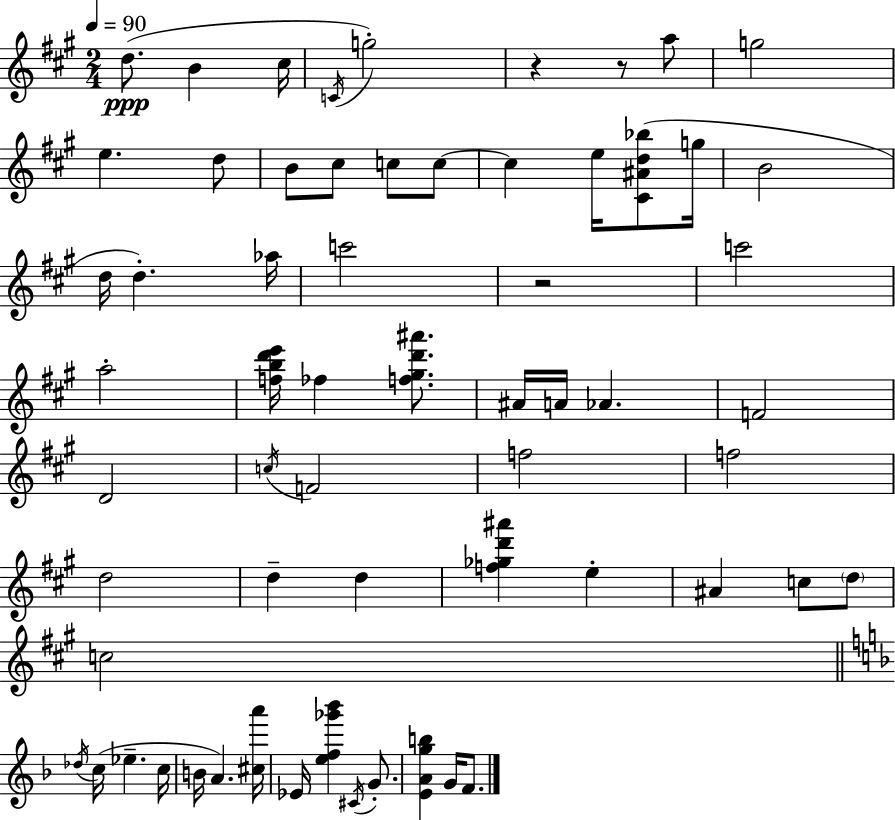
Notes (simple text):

D5/e. B4/q C#5/s {C4/s} G5/h R/q R/e A5/e G5/h E5/q. D5/e B4/e C#5/e C5/e C5/e C5/q E5/s [C#4,A#4,D5,Bb5]/e G5/s B4/h D5/s D5/q. Ab5/s C6/h R/h C6/h A5/h [F5,B5,D6,E6]/s Fb5/q [F5,G#5,D6,A#6]/e. A#4/s A4/s Ab4/q. F4/h D4/h {C5/s} F4/h F5/h F5/h D5/h D5/q D5/q [F5,Gb5,D6,A#6]/q E5/q A#4/q C5/e D5/e C5/h {Db5/s} C5/s Eb5/q. C5/s B4/s A4/q. [C#5,A6]/s Eb4/s [E5,F5,Gb6,Bb6]/q {C#4/s} G4/e. [E4,A4,G5,B5]/q G4/s F4/e.